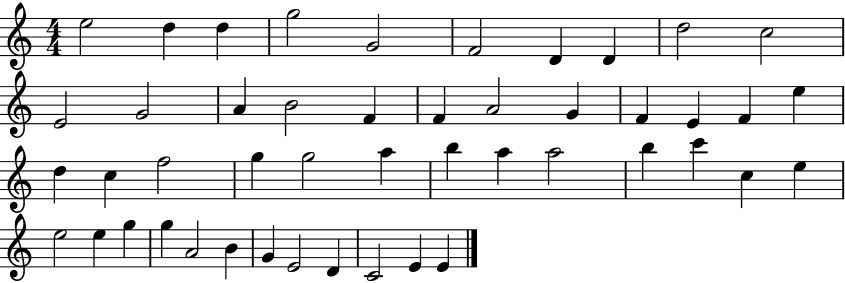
{
  \clef treble
  \numericTimeSignature
  \time 4/4
  \key c \major
  e''2 d''4 d''4 | g''2 g'2 | f'2 d'4 d'4 | d''2 c''2 | \break e'2 g'2 | a'4 b'2 f'4 | f'4 a'2 g'4 | f'4 e'4 f'4 e''4 | \break d''4 c''4 f''2 | g''4 g''2 a''4 | b''4 a''4 a''2 | b''4 c'''4 c''4 e''4 | \break e''2 e''4 g''4 | g''4 a'2 b'4 | g'4 e'2 d'4 | c'2 e'4 e'4 | \break \bar "|."
}